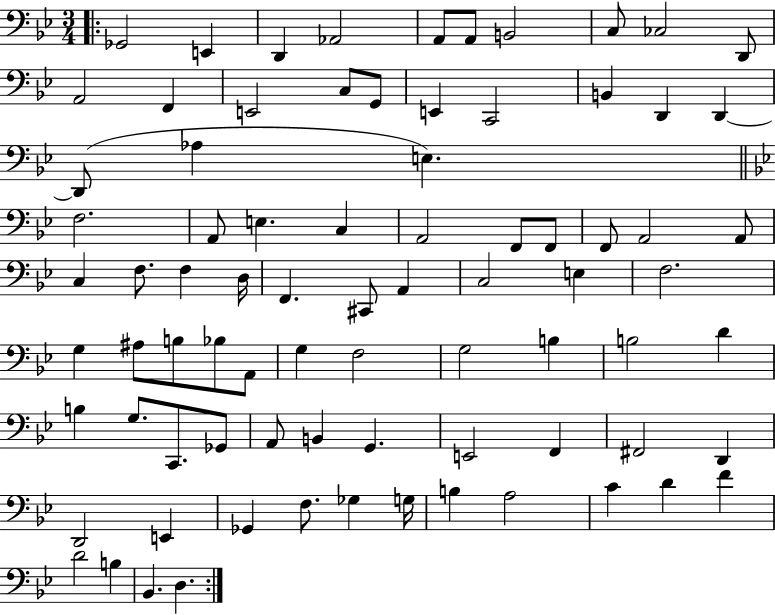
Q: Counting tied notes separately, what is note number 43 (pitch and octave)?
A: F3